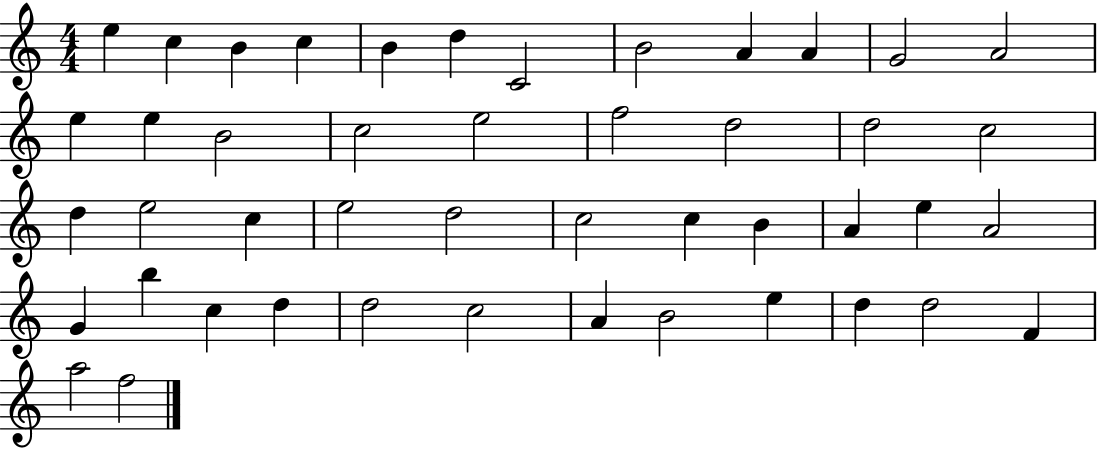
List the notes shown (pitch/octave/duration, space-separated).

E5/q C5/q B4/q C5/q B4/q D5/q C4/h B4/h A4/q A4/q G4/h A4/h E5/q E5/q B4/h C5/h E5/h F5/h D5/h D5/h C5/h D5/q E5/h C5/q E5/h D5/h C5/h C5/q B4/q A4/q E5/q A4/h G4/q B5/q C5/q D5/q D5/h C5/h A4/q B4/h E5/q D5/q D5/h F4/q A5/h F5/h